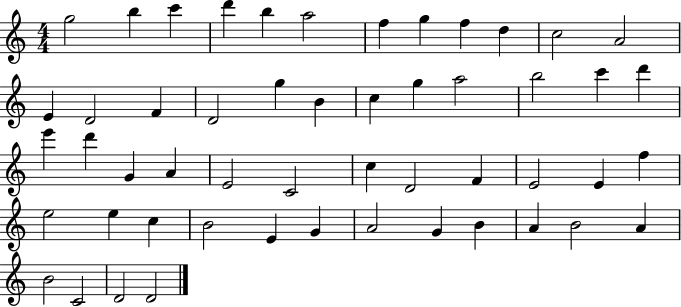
X:1
T:
M:4/4
L:1/8
K:C
g4 b2 c'2 | d'2 b2 a4 | f2 g2 f2 d2 | c4 A4 |
E2 D4 F2 | D4 g2 B2 | c2 g2 a4 | b4 c'2 d'2 |
e'2 d'2 G2 A2 | E4 C4 | c2 D4 F2 | E4 E2 f2 |
e4 e2 c2 | B4 E2 G2 | A4 G2 B2 | A2 B4 A2 |
B4 C4 | D4 D4 |]